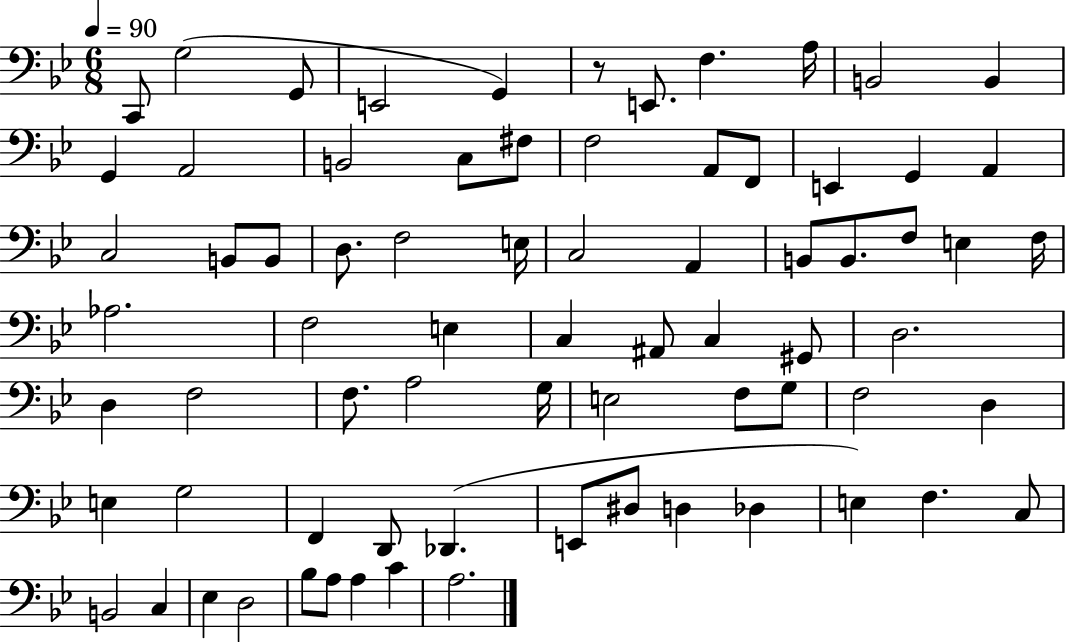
{
  \clef bass
  \numericTimeSignature
  \time 6/8
  \key bes \major
  \tempo 4 = 90
  c,8 g2( g,8 | e,2 g,4) | r8 e,8. f4. a16 | b,2 b,4 | \break g,4 a,2 | b,2 c8 fis8 | f2 a,8 f,8 | e,4 g,4 a,4 | \break c2 b,8 b,8 | d8. f2 e16 | c2 a,4 | b,8 b,8. f8 e4 f16 | \break aes2. | f2 e4 | c4 ais,8 c4 gis,8 | d2. | \break d4 f2 | f8. a2 g16 | e2 f8 g8 | f2 d4 | \break e4 g2 | f,4 d,8 des,4.( | e,8 dis8 d4 des4 | e4) f4. c8 | \break b,2 c4 | ees4 d2 | bes8 a8 a4 c'4 | a2. | \break \bar "|."
}